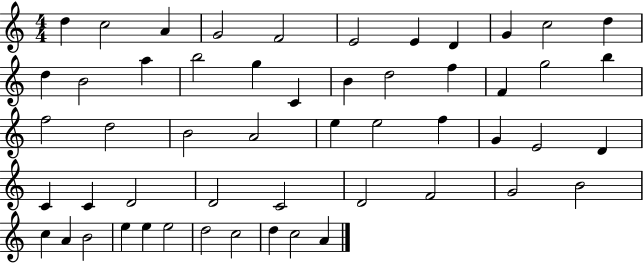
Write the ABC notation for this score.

X:1
T:
M:4/4
L:1/8
K:C
d2 c4 A2 | G4 F4 | E4 E2 D2 | G2 c4 d2 |
d2 B4 a2 | b4 g2 C2 | B2 d4 f2 | F2 g4 b2 |
f4 d4 | B4 A4 | e2 e4 f2 | G2 E4 D2 |
C2 C2 D4 | D4 C4 | D4 F4 | G4 B4 |
c2 A2 B4 | e2 e2 e4 | d4 c4 | d2 c4 A2 |]